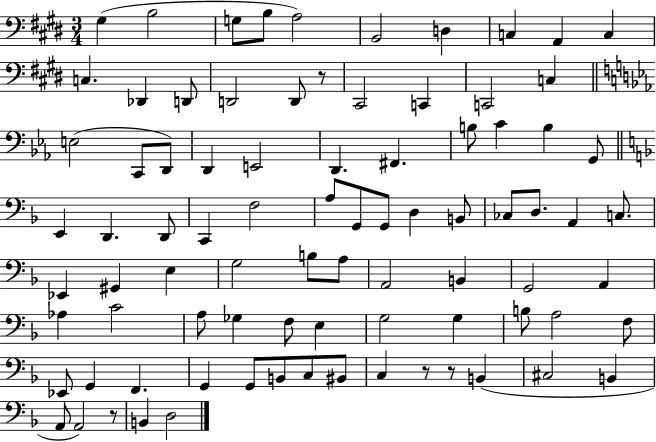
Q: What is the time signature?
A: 3/4